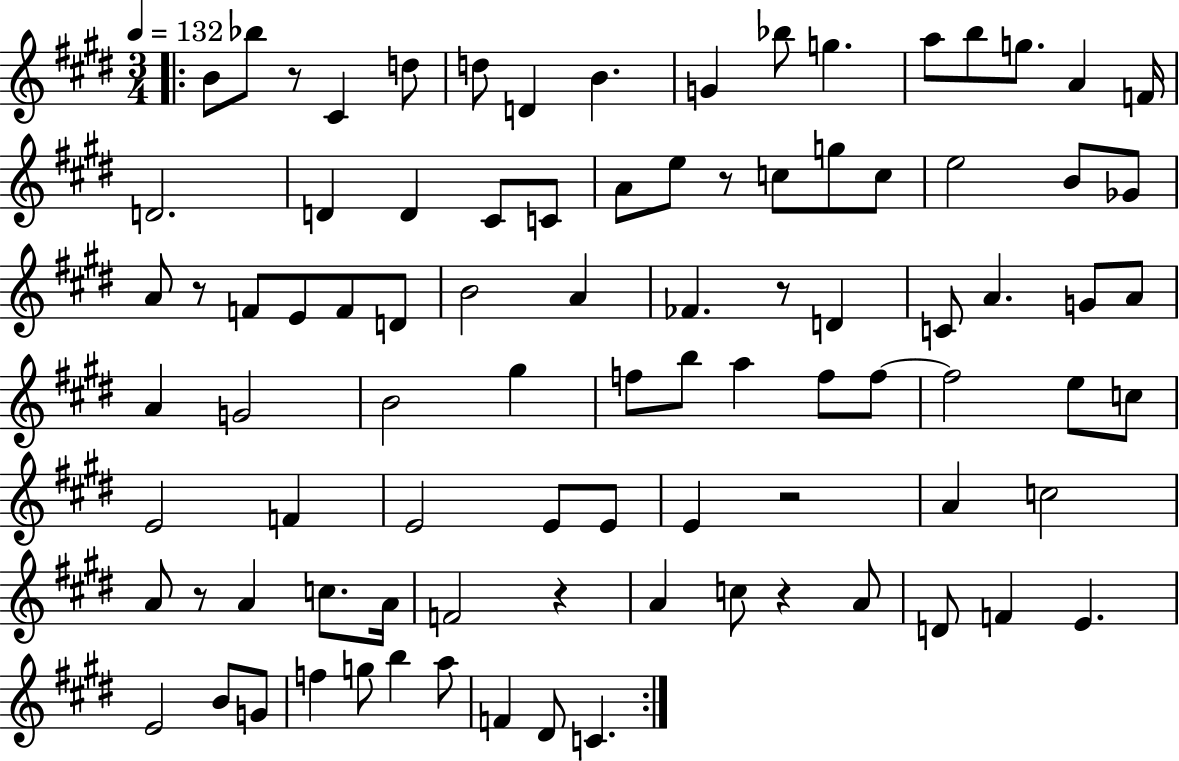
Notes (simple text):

B4/e Bb5/e R/e C#4/q D5/e D5/e D4/q B4/q. G4/q Bb5/e G5/q. A5/e B5/e G5/e. A4/q F4/s D4/h. D4/q D4/q C#4/e C4/e A4/e E5/e R/e C5/e G5/e C5/e E5/h B4/e Gb4/e A4/e R/e F4/e E4/e F4/e D4/e B4/h A4/q Fb4/q. R/e D4/q C4/e A4/q. G4/e A4/e A4/q G4/h B4/h G#5/q F5/e B5/e A5/q F5/e F5/e F5/h E5/e C5/e E4/h F4/q E4/h E4/e E4/e E4/q R/h A4/q C5/h A4/e R/e A4/q C5/e. A4/s F4/h R/q A4/q C5/e R/q A4/e D4/e F4/q E4/q. E4/h B4/e G4/e F5/q G5/e B5/q A5/e F4/q D#4/e C4/q.